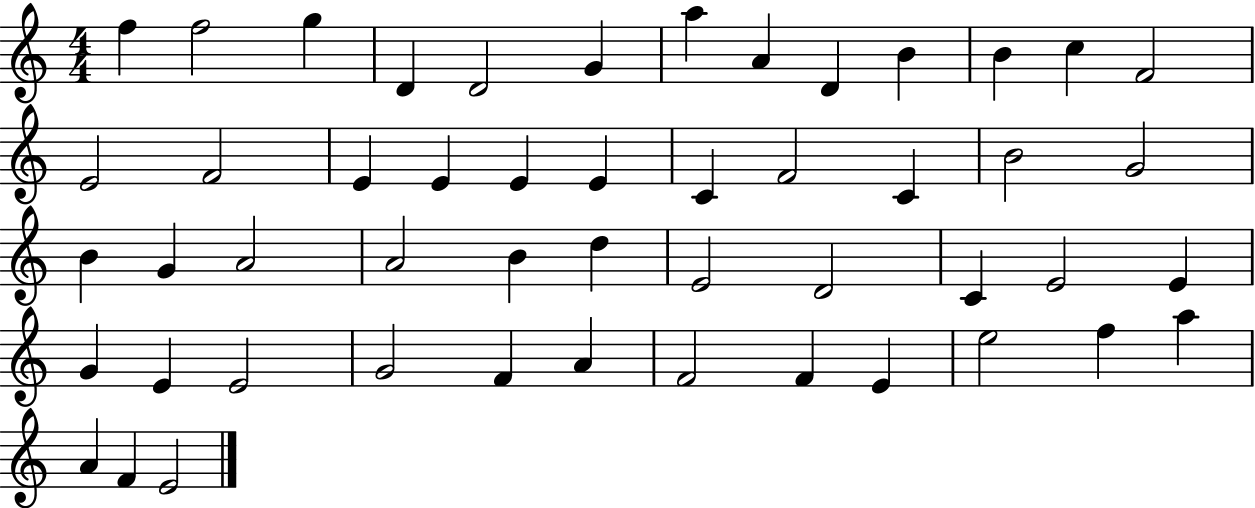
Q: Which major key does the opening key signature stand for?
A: C major